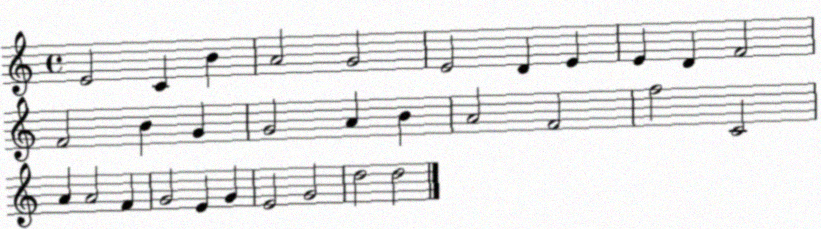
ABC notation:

X:1
T:
M:C
L:1/8
K:C
E4 C2 B2 | A4 G4 | E4 D2 E2 | E2 D2 F4 |
F4 B2 G2 | G4 A2 B2 | A4 F4 | f4 C4 |
A2 A4 F2 | G4 E2 G2 | E4 G4 | d4 d4 |]